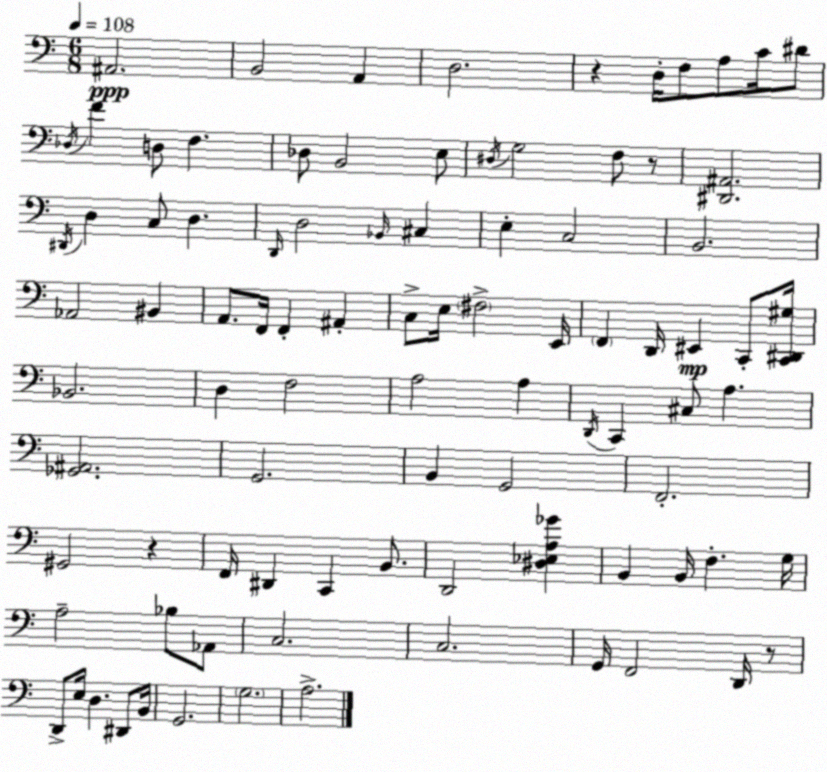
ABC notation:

X:1
T:
M:6/8
L:1/8
Q:1/4=108
K:Am clef=bass
!ppp!^A,,6 | B,,4 A,,2 | D,6 | z2 .D,/2 F, A, C/2 ^D |
{/_D,/2} F2 =D, F,3 | _D, B,,4 E, | {/^D,/2} G,4 F, z | [^D,,^A,,]6 |
{/^D,,/2} =D,2 C, =D,3 | {D,,/2} D,4 {_B,,/2} ^C,2 | .E,2 C,4 | B,,6 |
_A,,4 ^B,,2 | A,,3/2 F,,/2 .F,,2 .^A,,2 | !accent!C, E,/2 !accent!^F,4 E,,/2 | F,,2 D,,/2 !mp!^E,,2 .C,, [C,,^D,,^G,]/2 |
_B,,6 | D,2 F,4 | A,4 A,2 | {/D,,/2} C,,2 ^C, A,3 |
[_G,,^A,,]6 | G,,6 | B,,2 G,,4 | .F,,6 |
^G,,4 z2 | F,,/2 ^D,,2 C,,2 B,,3/2 | D,,4 [^D,_E,A,_G]2 | B,,2 B,,/2 .F,3 G,/2 |
!tenuto!A,4 _B, _A,, | C,6 | C,6 | G,,/2 F,,4 D,,/2 z |
!accent!D,, E,/2 D,3 ^D,, B,,/2 | G,,6 | G,6 | !accent!A,6 |]